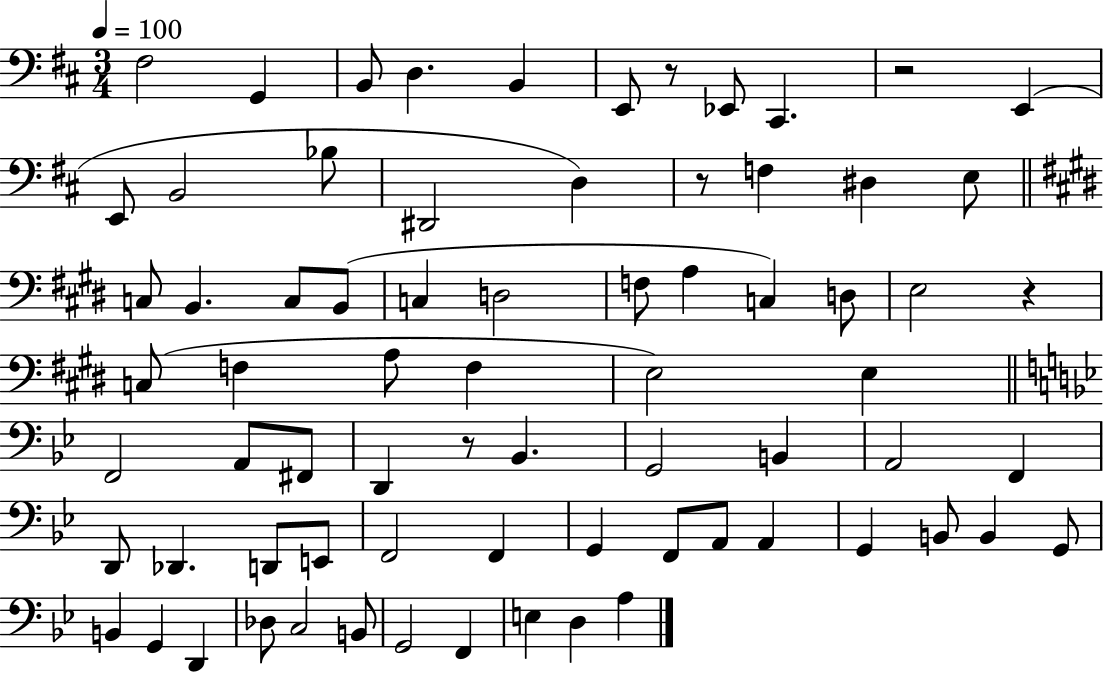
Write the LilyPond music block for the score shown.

{
  \clef bass
  \numericTimeSignature
  \time 3/4
  \key d \major
  \tempo 4 = 100
  fis2 g,4 | b,8 d4. b,4 | e,8 r8 ees,8 cis,4. | r2 e,4( | \break e,8 b,2 bes8 | dis,2 d4) | r8 f4 dis4 e8 | \bar "||" \break \key e \major c8 b,4. c8 b,8( | c4 d2 | f8 a4 c4) d8 | e2 r4 | \break c8( f4 a8 f4 | e2) e4 | \bar "||" \break \key g \minor f,2 a,8 fis,8 | d,4 r8 bes,4. | g,2 b,4 | a,2 f,4 | \break d,8 des,4. d,8 e,8 | f,2 f,4 | g,4 f,8 a,8 a,4 | g,4 b,8 b,4 g,8 | \break b,4 g,4 d,4 | des8 c2 b,8 | g,2 f,4 | e4 d4 a4 | \break \bar "|."
}